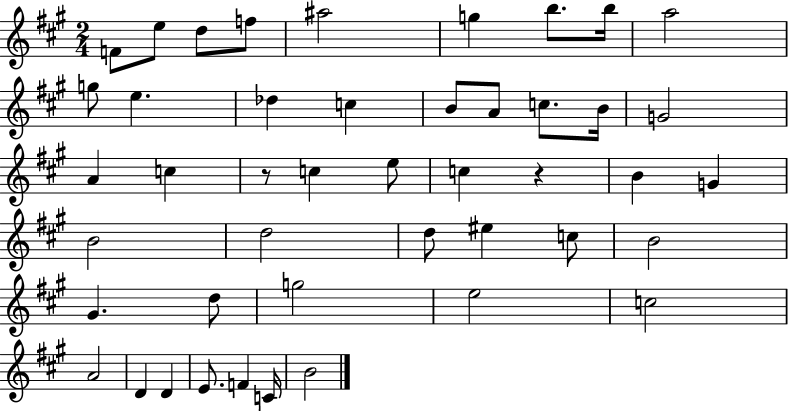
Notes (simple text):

F4/e E5/e D5/e F5/e A#5/h G5/q B5/e. B5/s A5/h G5/e E5/q. Db5/q C5/q B4/e A4/e C5/e. B4/s G4/h A4/q C5/q R/e C5/q E5/e C5/q R/q B4/q G4/q B4/h D5/h D5/e E#5/q C5/e B4/h G#4/q. D5/e G5/h E5/h C5/h A4/h D4/q D4/q E4/e. F4/q C4/s B4/h